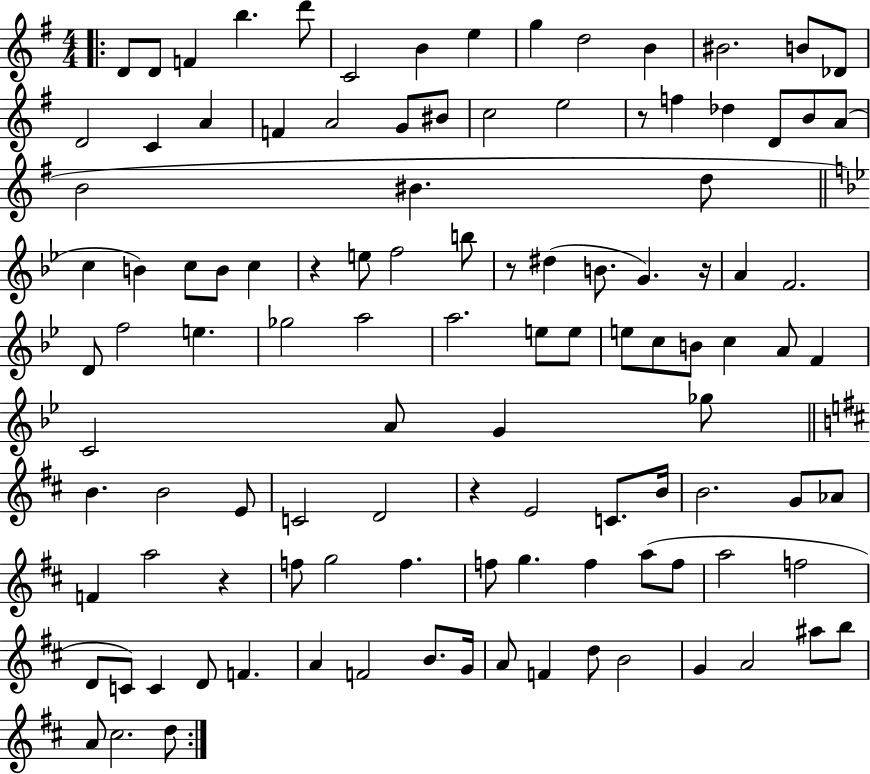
D4/e D4/e F4/q B5/q. D6/e C4/h B4/q E5/q G5/q D5/h B4/q B#4/h. B4/e Db4/e D4/h C4/q A4/q F4/q A4/h G4/e B#4/e C5/h E5/h R/e F5/q Db5/q D4/e B4/e A4/e B4/h B#4/q. D5/e C5/q B4/q C5/e B4/e C5/q R/q E5/e F5/h B5/e R/e D#5/q B4/e. G4/q. R/s A4/q F4/h. D4/e F5/h E5/q. Gb5/h A5/h A5/h. E5/e E5/e E5/e C5/e B4/e C5/q A4/e F4/q C4/h A4/e G4/q Gb5/e B4/q. B4/h E4/e C4/h D4/h R/q E4/h C4/e. B4/s B4/h. G4/e Ab4/e F4/q A5/h R/q F5/e G5/h F5/q. F5/e G5/q. F5/q A5/e F5/e A5/h F5/h D4/e C4/e C4/q D4/e F4/q. A4/q F4/h B4/e. G4/s A4/e F4/q D5/e B4/h G4/q A4/h A#5/e B5/e A4/e C#5/h. D5/e